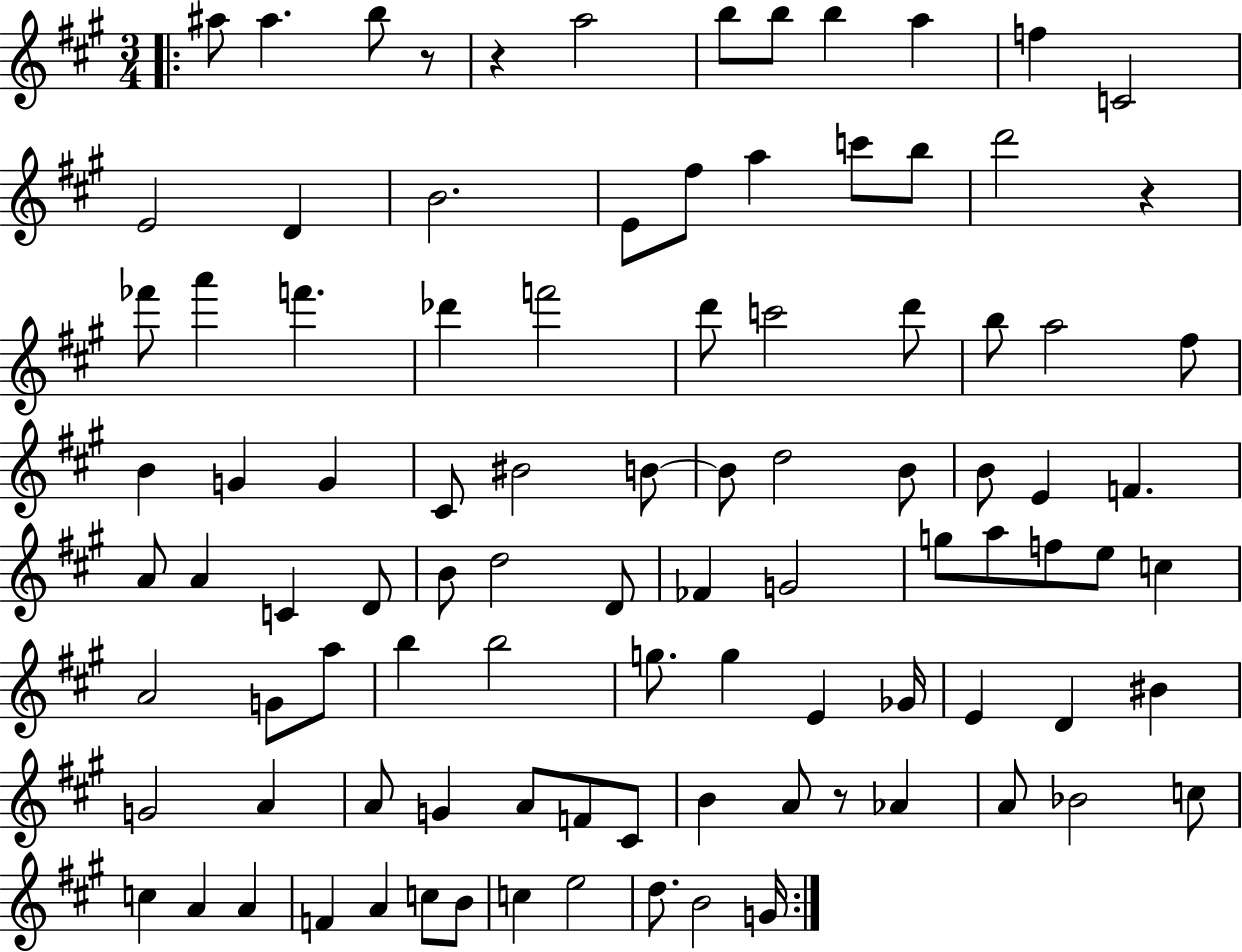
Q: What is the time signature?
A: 3/4